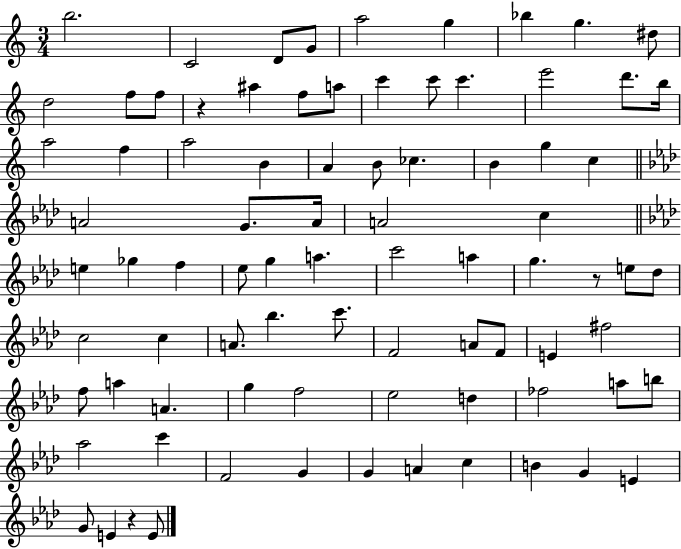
B5/h. C4/h D4/e G4/e A5/h G5/q Bb5/q G5/q. D#5/e D5/h F5/e F5/e R/q A#5/q F5/e A5/e C6/q C6/e C6/q. E6/h D6/e. B5/s A5/h F5/q A5/h B4/q A4/q B4/e Cb5/q. B4/q G5/q C5/q A4/h G4/e. A4/s A4/h C5/q E5/q Gb5/q F5/q Eb5/e G5/q A5/q. C6/h A5/q G5/q. R/e E5/e Db5/e C5/h C5/q A4/e. Bb5/q. C6/e. F4/h A4/e F4/e E4/q F#5/h F5/e A5/q A4/q. G5/q F5/h Eb5/h D5/q Fb5/h A5/e B5/e Ab5/h C6/q F4/h G4/q G4/q A4/q C5/q B4/q G4/q E4/q G4/e E4/q R/q E4/e